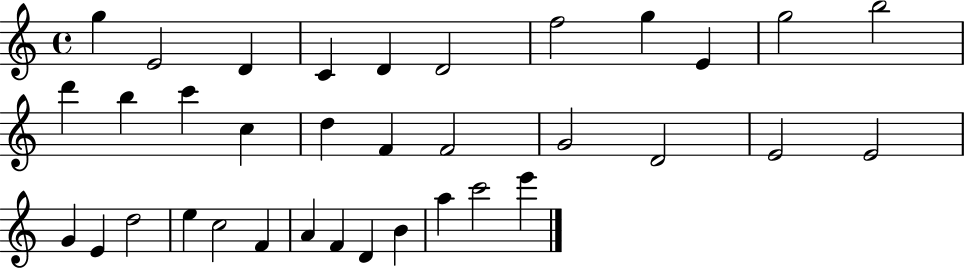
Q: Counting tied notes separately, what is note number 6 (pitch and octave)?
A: D4